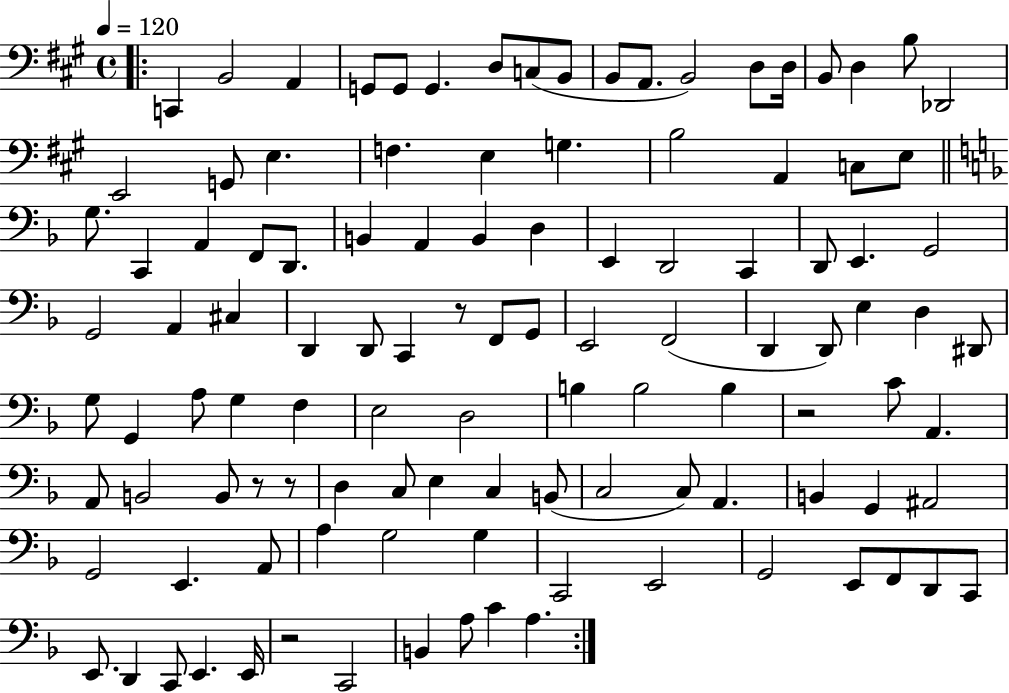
X:1
T:
M:C
L:1/8
Q:1/4=120
K:A clef=bass
|: =C,,2 B,,4 A,,2 | =G,, =G,, =G,,3 D, (=C, B,, | B,, A,,3/2 B,,4) D, D,/2 | B,, D,2 B, _D,,4 |
E,,4 =G,, E,3 | =F,3 E,2 =G,3 | B,4 A,,2 =C, E, ||
K:F clef=bass
G,3/2 C,,2 A,,2 F,, D,,3/2 | =B,,2 A,,2 =B,,2 D,2 | E,,2 D,,4 C,,2 | D,, E,,3 G,,4 |
G,,4 A,,2 ^C,2 | D,,2 D,, C,,2 z F,, G,, | E,,4 (F,,4 | D,,2 D,,) E,2 D,2 ^D,, |
G, G,,2 A, G,2 F,2 | E,4 D,4 | =B,2 =B,4 =B,2 | z4 C A,,3 |
A,, =B,,4 =B,, z z | D,2 C, E,2 C,2 (=B,, | C,4 C,) A,,3 | =B,,2 G,,2 ^A,,4 |
G,,4 E,,3 A,, | A,2 G,4 G,2 | C,,4 E,,4 | G,,4 E,, F,, D,, C,, |
E,,3/2 D,,2 C,, E,,3 E,,/2 | z4 C,,4 | =B,,2 A, C2 A,3 :|